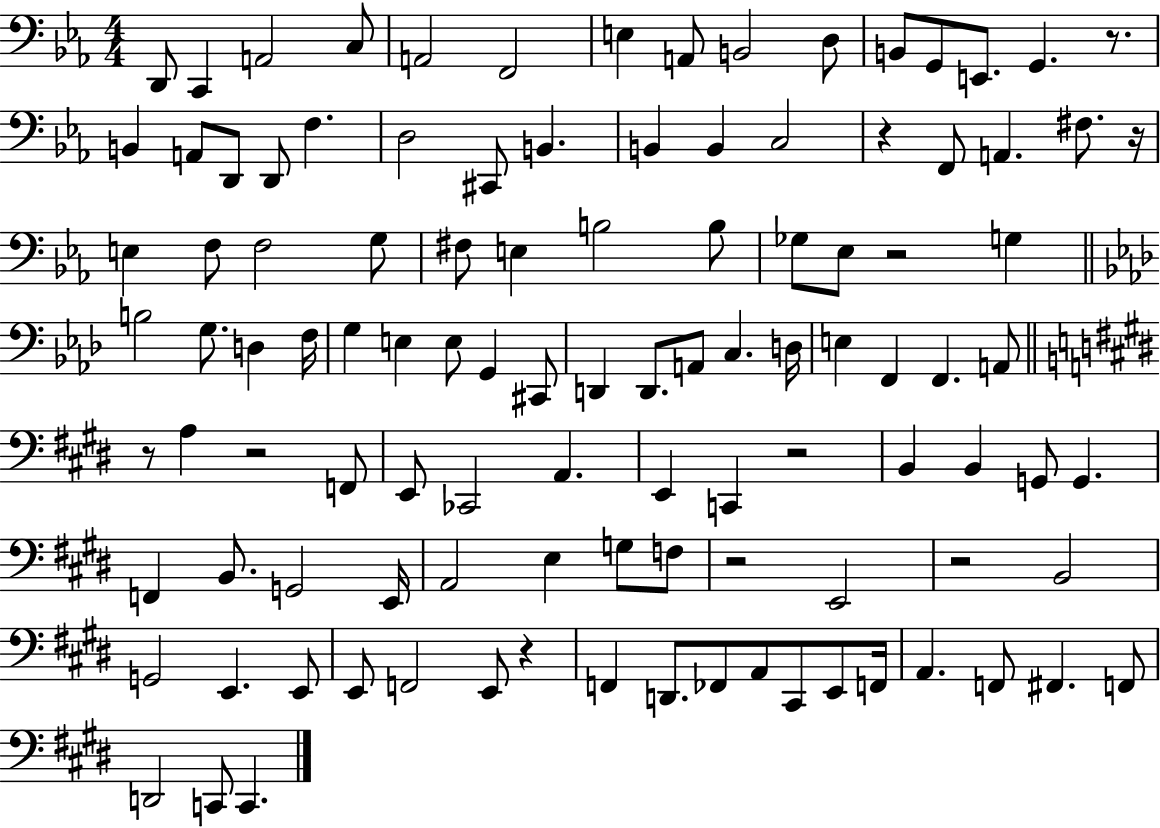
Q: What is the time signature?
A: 4/4